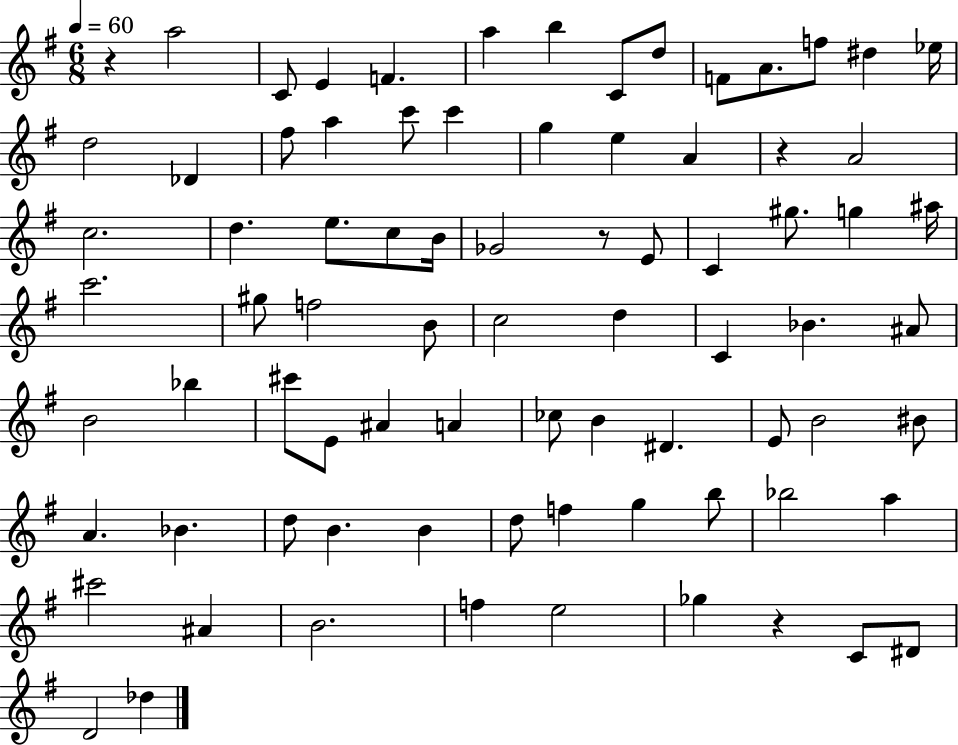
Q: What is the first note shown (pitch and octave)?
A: A5